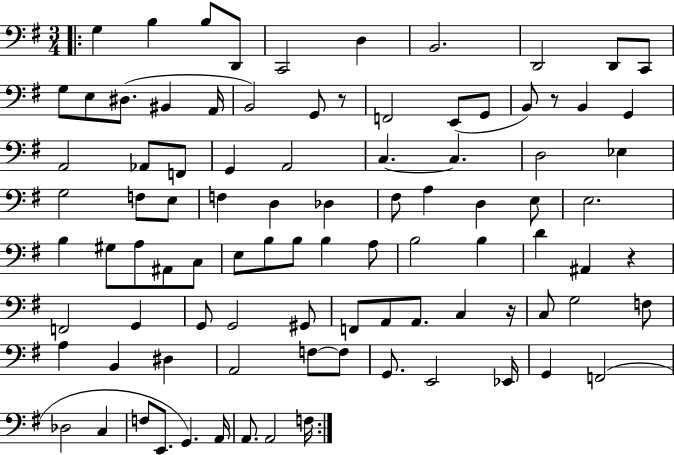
G3/q B3/q B3/e D2/e C2/h D3/q B2/h. D2/h D2/e C2/e G3/e E3/e D#3/e. B#2/q A2/s B2/h G2/e R/e F2/h E2/e G2/e B2/e R/e B2/q G2/q A2/h Ab2/e F2/e G2/q A2/h C3/q. C3/q. D3/h Eb3/q G3/h F3/e E3/e F3/q D3/q Db3/q F#3/e A3/q D3/q E3/e E3/h. B3/q G#3/e A3/e A#2/e C3/e E3/e B3/e B3/e B3/q A3/e B3/h B3/q D4/q A#2/q R/q F2/h G2/q G2/e G2/h G#2/e F2/e A2/e A2/e. C3/q R/s C3/e G3/h F3/e A3/q B2/q D#3/q A2/h F3/e F3/e G2/e. E2/h Eb2/s G2/q F2/h Db3/h C3/q F3/e E2/e. G2/q. A2/s A2/e. A2/h F3/s